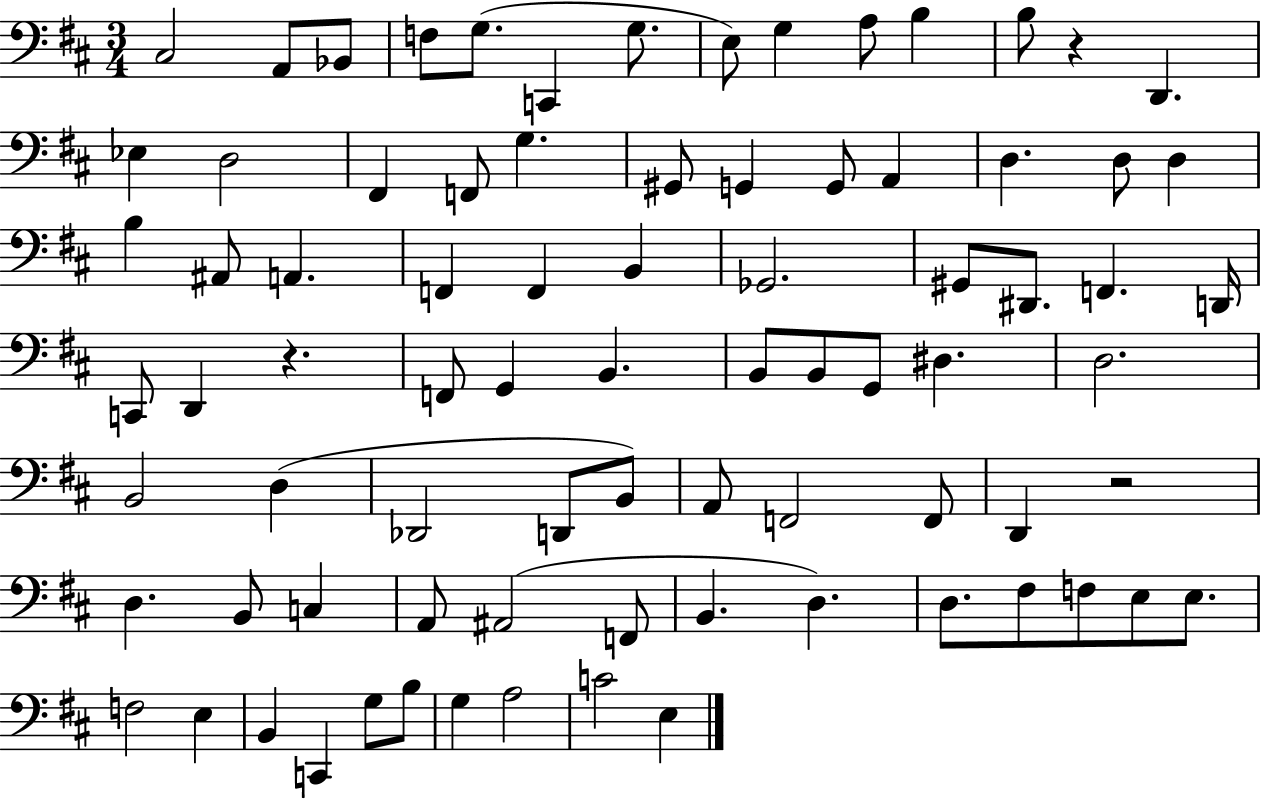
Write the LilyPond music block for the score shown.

{
  \clef bass
  \numericTimeSignature
  \time 3/4
  \key d \major
  cis2 a,8 bes,8 | f8 g8.( c,4 g8. | e8) g4 a8 b4 | b8 r4 d,4. | \break ees4 d2 | fis,4 f,8 g4. | gis,8 g,4 g,8 a,4 | d4. d8 d4 | \break b4 ais,8 a,4. | f,4 f,4 b,4 | ges,2. | gis,8 dis,8. f,4. d,16 | \break c,8 d,4 r4. | f,8 g,4 b,4. | b,8 b,8 g,8 dis4. | d2. | \break b,2 d4( | des,2 d,8 b,8) | a,8 f,2 f,8 | d,4 r2 | \break d4. b,8 c4 | a,8 ais,2( f,8 | b,4. d4.) | d8. fis8 f8 e8 e8. | \break f2 e4 | b,4 c,4 g8 b8 | g4 a2 | c'2 e4 | \break \bar "|."
}